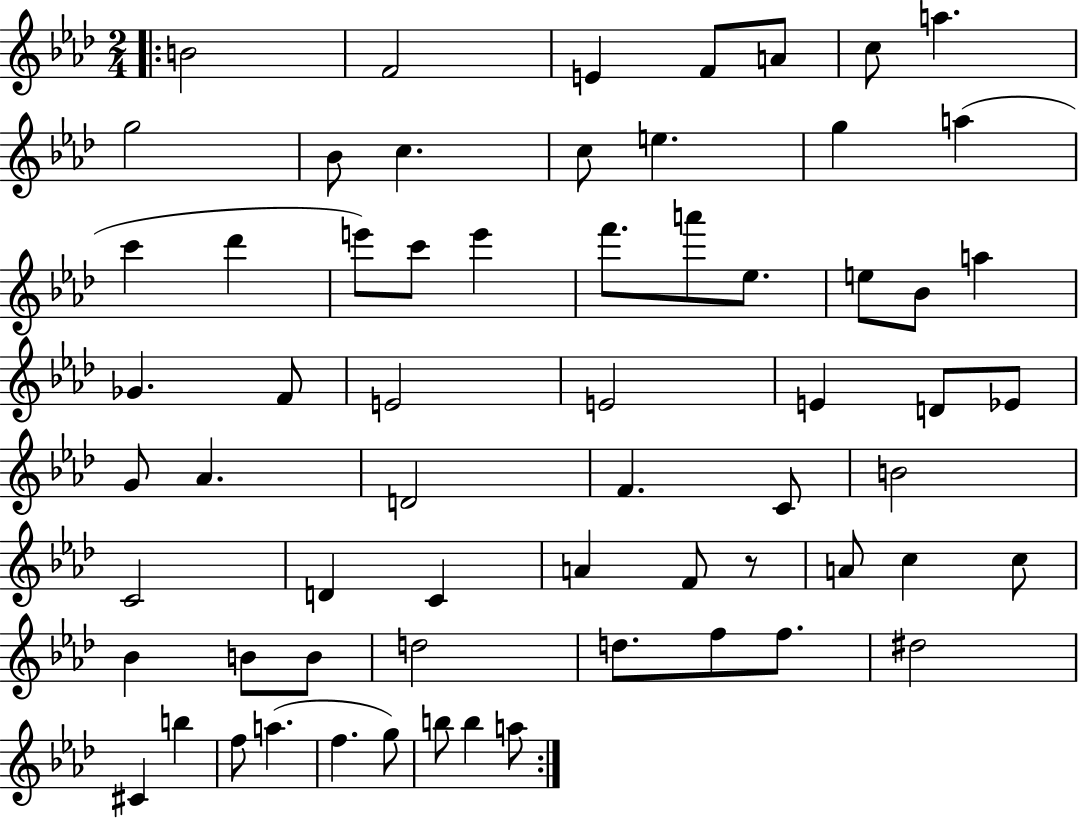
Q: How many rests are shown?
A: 1